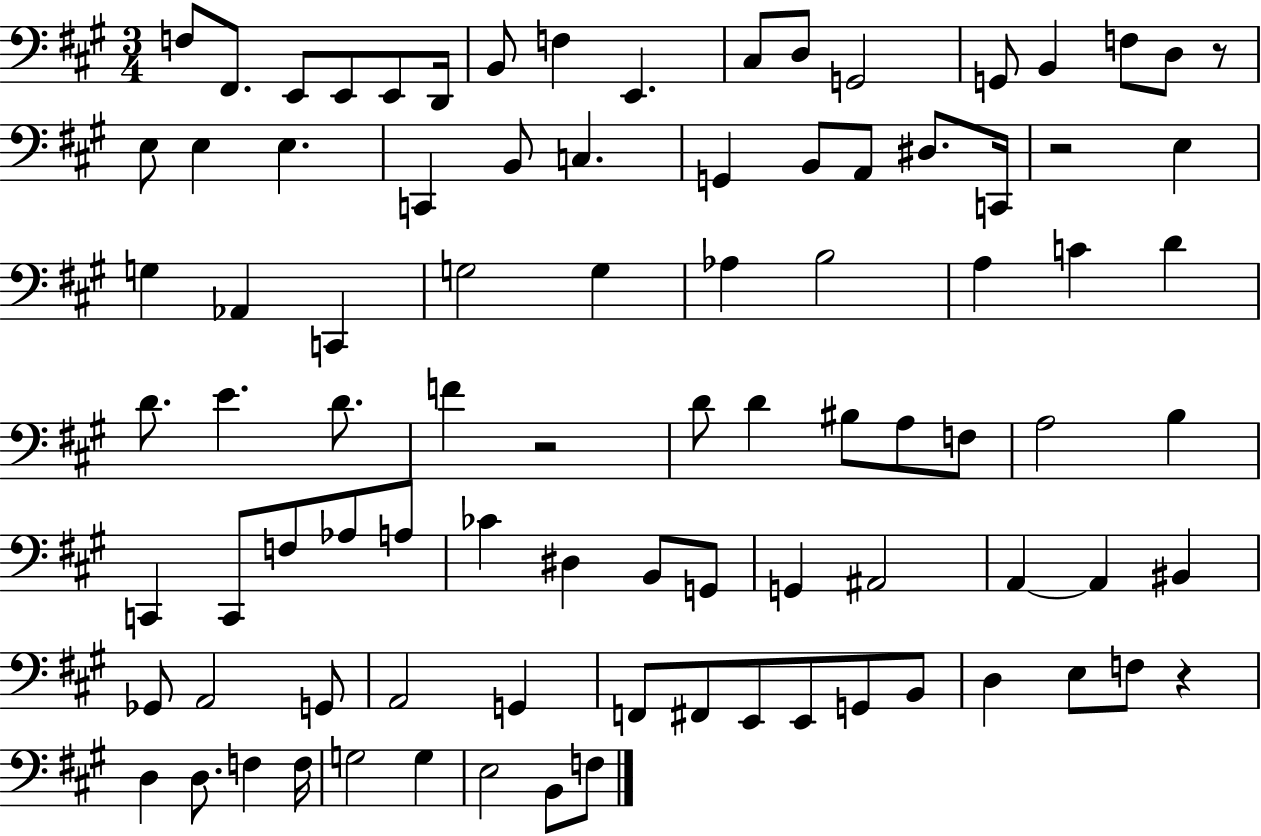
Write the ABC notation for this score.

X:1
T:
M:3/4
L:1/8
K:A clef=bass
=F, ^F,,3/2 E,, E,, E,, D,,/2 | B,, =F,2 E,,3 | C, D, =G,,4 | =G,, B,,2 =F, D, z |
E, E,2 E,3 | =C,,2 B,, =C,3 | =G,,2 B,, A,, ^D,3/2 =C,,/2 | z4 E,2 |
=G,2 _A,,2 =C,,2 | =G,4 =G,2 | _A,2 B,4 | A,2 =C2 D2 |
D3/2 E3 D3/2 | =F2 z4 | D D2 ^B, A, =F, | A,4 B,2 |
=C,,2 =C,, =F, _A, =A, | _C2 ^D,2 B,, =G,, | =G,,2 ^A,,4 | A,,2- A,,2 ^B,,2 |
_G,, A,,4 =G,, | A,,4 =G,,2 | =F,, ^F,, E,, E,, =G,, B,, | D,2 E, =F, z2 |
D,2 D,3/2 =F,2 =F,/2 | =G,4 =G,2 | E,4 B,, =F, |]